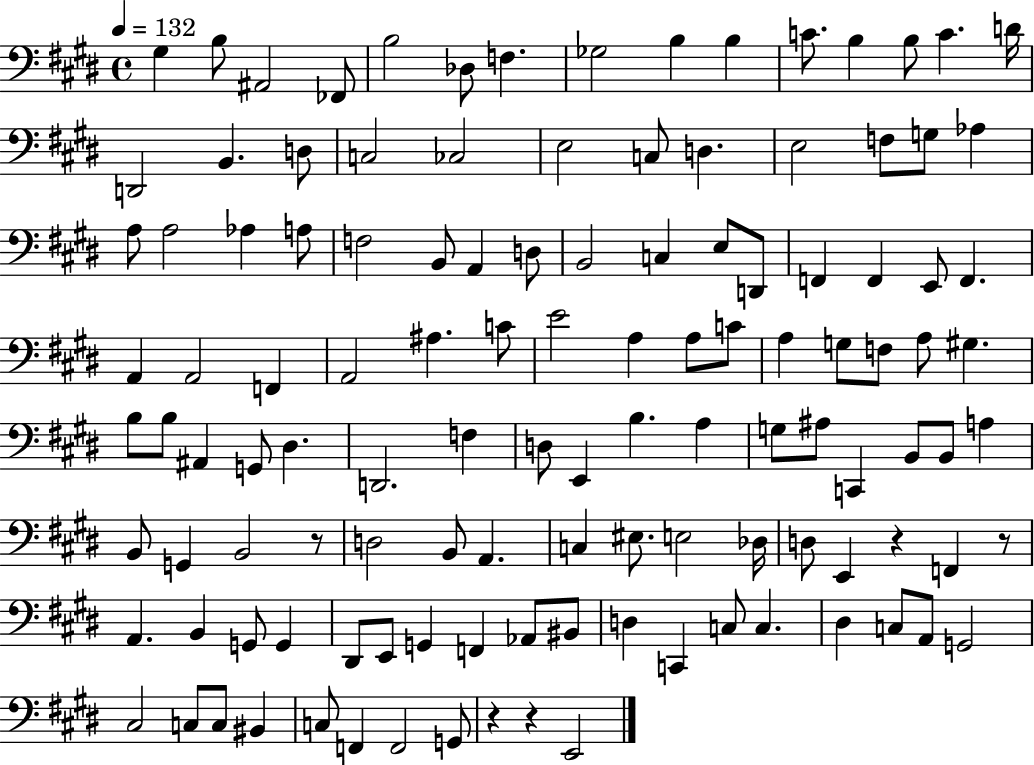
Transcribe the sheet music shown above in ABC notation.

X:1
T:
M:C
L:1/8
Q:1/4=132
K:E clef=bass
G,2 B, ^A,,4 _F,, | B,4 _D, =F,3 | _G,4 B,2 B,2 | =C3/2 B,2 B, =C3 =D/2 |
=D,,4 B,,3 =D, | =C,4 _C,4 | E,4 =C, =D,3 | E,4 =F, =G, _A,2 |
A, A,4 _A,2 =A, | =F,4 B,, A,,2 =D, | B,,4 =C,2 E, =D,, | =F,,2 =F,,2 E,, =F,,3 |
A,,2 A,,4 =F,,2 | A,,4 ^A,3 =C | E4 A,2 A, =C | A,2 =G, =F, A, ^G,3 |
B, B, ^A,,2 =G,, D,3 | =D,,6 =F,2 | =D, E,,2 B,3 A,2 | =G, ^A, =C,,2 B,, B,, =A,2 |
B,, =G,,2 B,,4 z | =D,4 B,, A,,3 | =C,2 ^E,3/2 =E,4 _D,/2 | =D, E,,2 z2 =F,,2 z |
A,,3 B,,2 =G,, =G,,2 | D,, E,, =G,,2 =F,,2 _A,, ^B,, | =D,2 =C,,2 =C, =C,3 | D,2 =C, A,, =G,,4 |
C,4 =C, =C, ^B,,2 | =C, =F,,2 =F,,4 =G,, | z2 z2 E,,4 |]